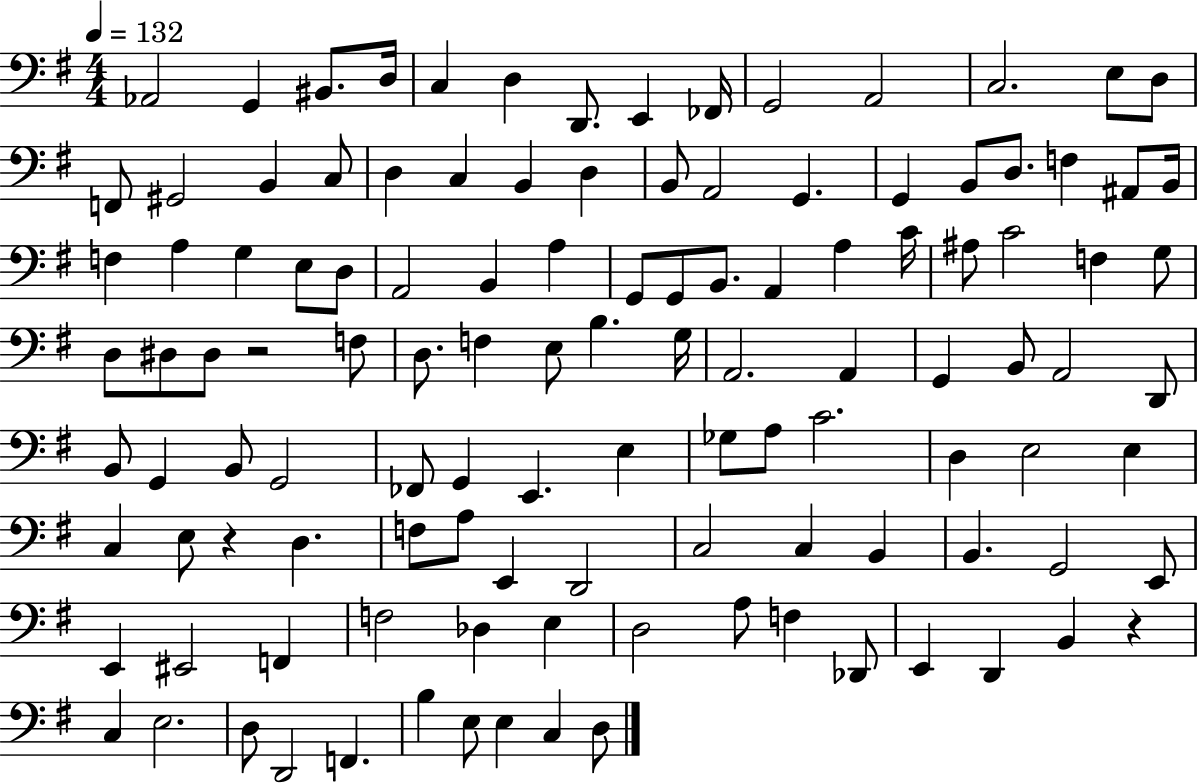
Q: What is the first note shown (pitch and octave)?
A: Ab2